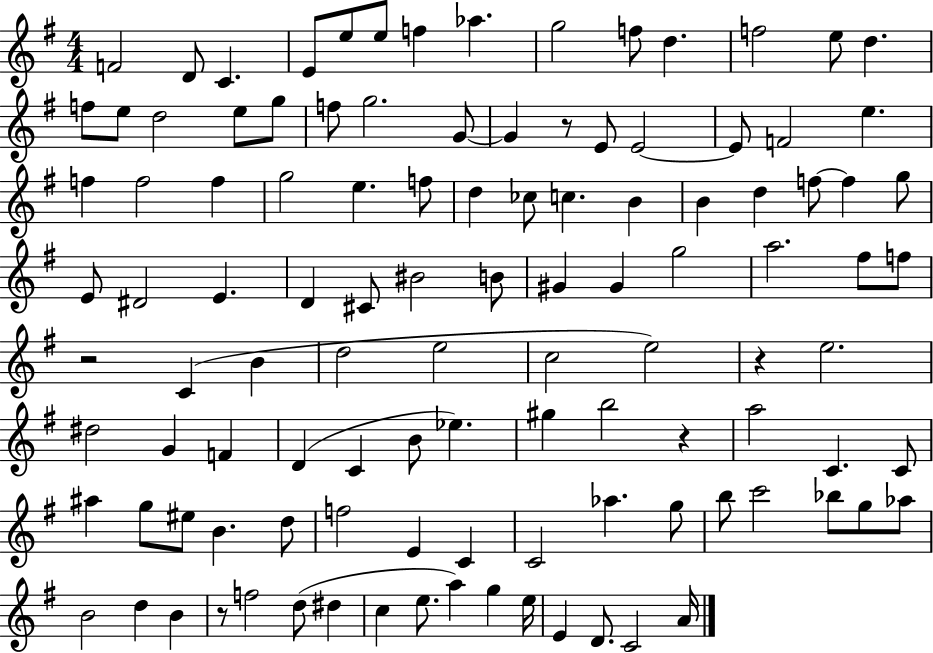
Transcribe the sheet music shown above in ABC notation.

X:1
T:
M:4/4
L:1/8
K:G
=F4 D C3 | E e e =f2 _a3 | g4 =f d3 | =f4 e d3 |
=f e d4 e g | =f g6 G- | G2 z E E4- | E =F4 e3 |
=f2 =f4 =f2 | g4 e3 =f | d2 _c =c3 B2 | B2 d2 =f- =f2 g |
E ^D4 E3 | D2 ^C ^B4 =B | ^G2 ^G2 =g4 | a6 f =f |
z4 (C2 B2 | d4 e4 | c4 e4) | z2 e6 |
^d4 G2 =F2 | (D2 C2 B _e3) | ^g2 b4 z2 | a4 C3 C |
^a2 g ^e B3 d | =f4 E2 C2 | C4 _a3 g | b c'4 _b g _a |
B4 d2 B2 | z =f4 (d ^d2 | c2 e3/2 a2) g2 e/2 | E2 D3/2 C4 A/2 |]